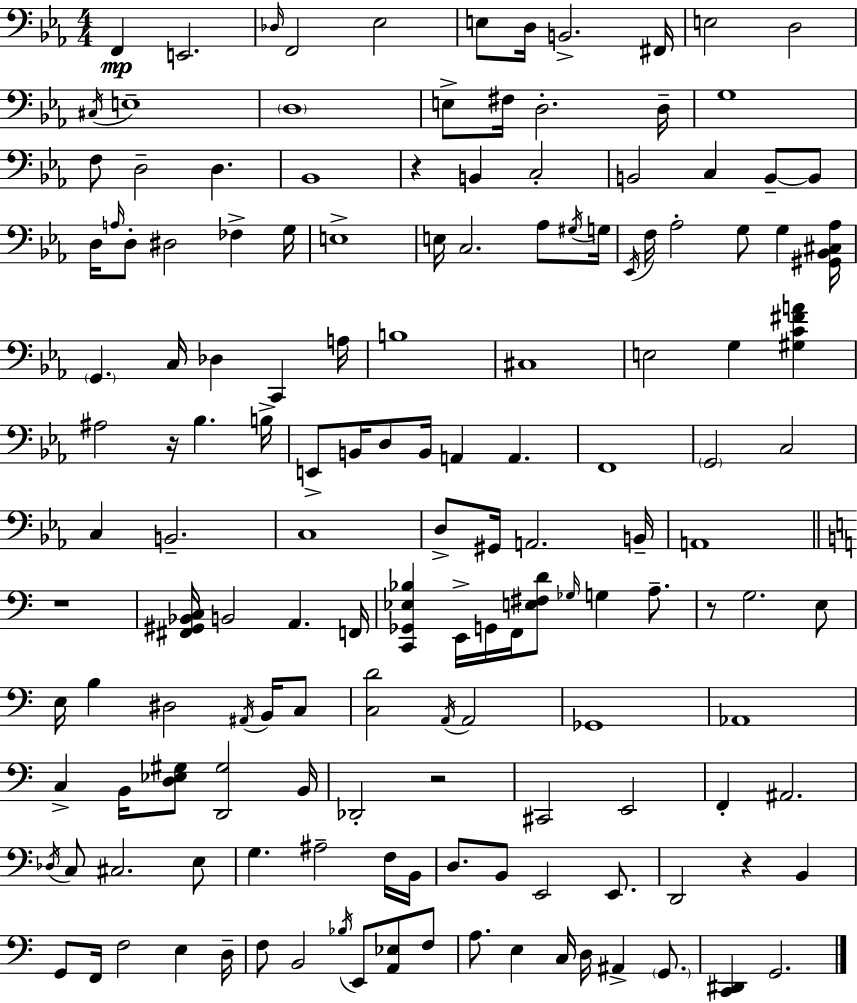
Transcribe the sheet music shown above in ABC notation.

X:1
T:
M:4/4
L:1/8
K:Cm clef=bass
!mp!F,,2 =E,,6 | {_D,/2} F,,4 E,4 | =E, D,/2 !accent!=B,,6 ^F,,/2 | =E,4 D,4 |
{/^C,/2} !tenuto!=E,8 | D,8 | !accent!=E, ^F,/2 .D,6 !tenuto!D,/2 | G,8 |
F, !tenuto!D,4 D,3 | B,,8 | z2 =B,,2 .C,4 | =B,,4 C,2 !tenuto!=B,,- =B,, |
D,/2 {=A,/2} .D, ^D,4 !accent!_F,2 G,/2 | !accent!=E,8 | =E,/2 C,6 A, {/^G,/2} =G,/2 | {/E,,/2} F,/2 .A,4 G, G,2 [^G,,B,,^C,A,]/2 |
G,,3 C,/2 _D,2 C,,2 =A,/2 | =B,8 | ^C,8 | =E,4 G,2 [^G,C^F=A]2 |
^A,4 z/2 B,3 !accent!=B,/2 | !accent!=E,, =B,,/2 D, =B,,/2 =A,,2 =A,,3 | F,,8 | G,,4 C,4 |
C,2 !tenuto!=B,,6 | C,8 | !accent!D, ^G,,/2 =A,,6 !tenuto!=B,,/2 | =A,,8 ||
K:C clef=bass
z8 | [^F,,^G,,_B,,C,]/2 =B,,4 A,,3 =F,,/2 | [C,,_G,,_E,_B,]2 !accent!=E,,/2 =G,,/2 F,,/2 [=E,^F,D] {_G,/2} =G,2 !tenuto!A,3/2 | z G,6 E, |
E,/2 B,2 ^D,4 {/^A,,/2} B,,/2 C, | [C,D]4 {/A,,/2} A,,4 | _G,,8 | _A,,8 |
!accent!C,2 B,,/2 [D,_E,^G,] [D,,^G,]4 B,,/2 | ._D,,4 z4 | ^C,,4 E,,4 | .F,,2 ^A,,6 |
{/_D,/2} C, ^C,6 E, | G,3 !tenuto!^A,4 F,/2 B,,/2 | D,3/2 B,, E,,4 E,,3/2 | D,,4 z2 B,,2 |
G,, F,,/2 F,4 E,2 !tenuto!D,/2 | F, B,,4 {/_B,/2} E,, [A,,_E,] F, | A,3/2 E,2 C,/2 D,/2 !accent!^A,,2 G,,3/2 | [C,,^D,,]2 G,,6 |]